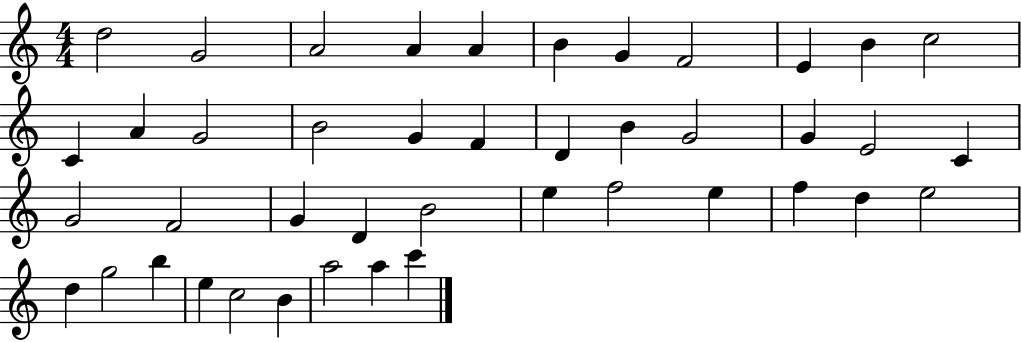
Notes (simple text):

D5/h G4/h A4/h A4/q A4/q B4/q G4/q F4/h E4/q B4/q C5/h C4/q A4/q G4/h B4/h G4/q F4/q D4/q B4/q G4/h G4/q E4/h C4/q G4/h F4/h G4/q D4/q B4/h E5/q F5/h E5/q F5/q D5/q E5/h D5/q G5/h B5/q E5/q C5/h B4/q A5/h A5/q C6/q